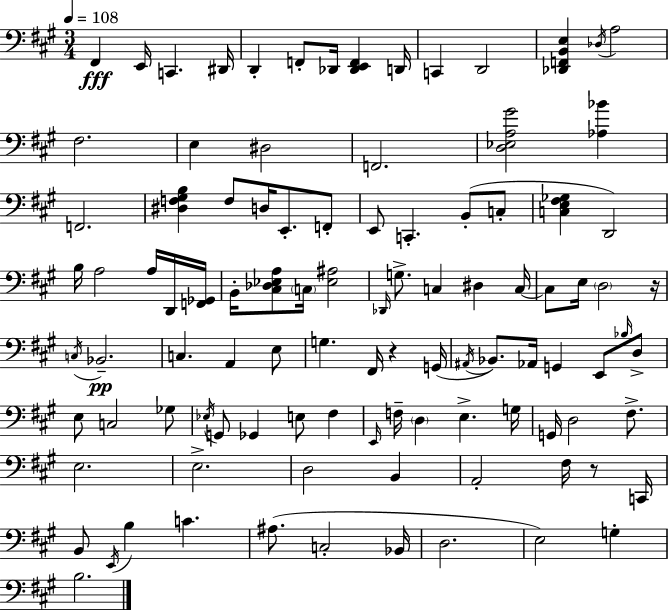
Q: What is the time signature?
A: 3/4